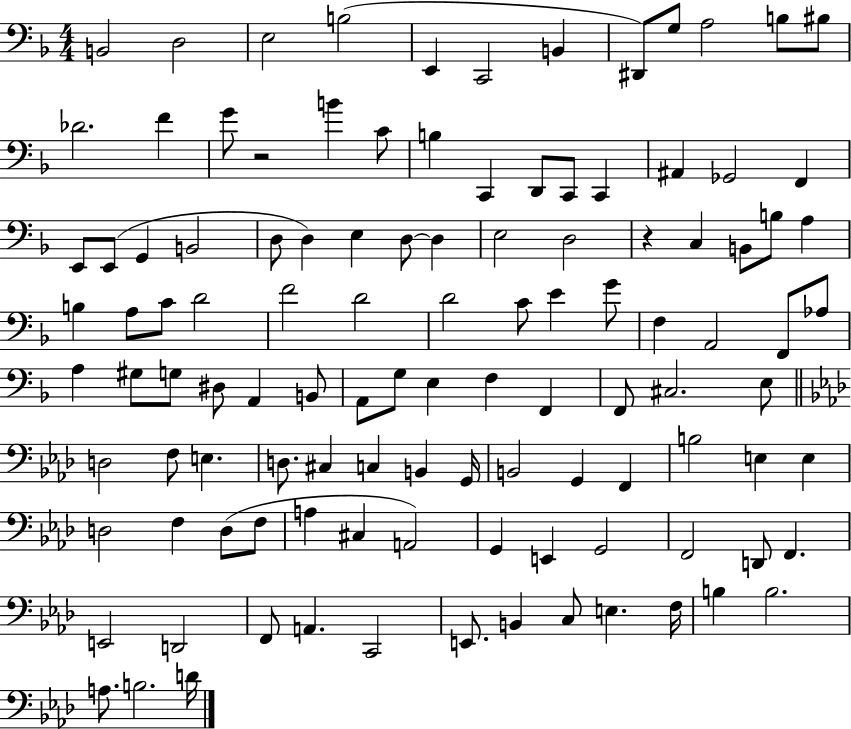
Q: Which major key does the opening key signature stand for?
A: F major